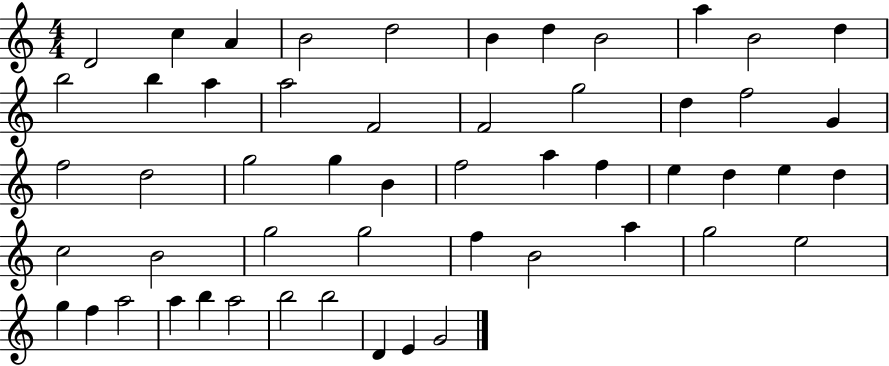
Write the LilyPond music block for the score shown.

{
  \clef treble
  \numericTimeSignature
  \time 4/4
  \key c \major
  d'2 c''4 a'4 | b'2 d''2 | b'4 d''4 b'2 | a''4 b'2 d''4 | \break b''2 b''4 a''4 | a''2 f'2 | f'2 g''2 | d''4 f''2 g'4 | \break f''2 d''2 | g''2 g''4 b'4 | f''2 a''4 f''4 | e''4 d''4 e''4 d''4 | \break c''2 b'2 | g''2 g''2 | f''4 b'2 a''4 | g''2 e''2 | \break g''4 f''4 a''2 | a''4 b''4 a''2 | b''2 b''2 | d'4 e'4 g'2 | \break \bar "|."
}